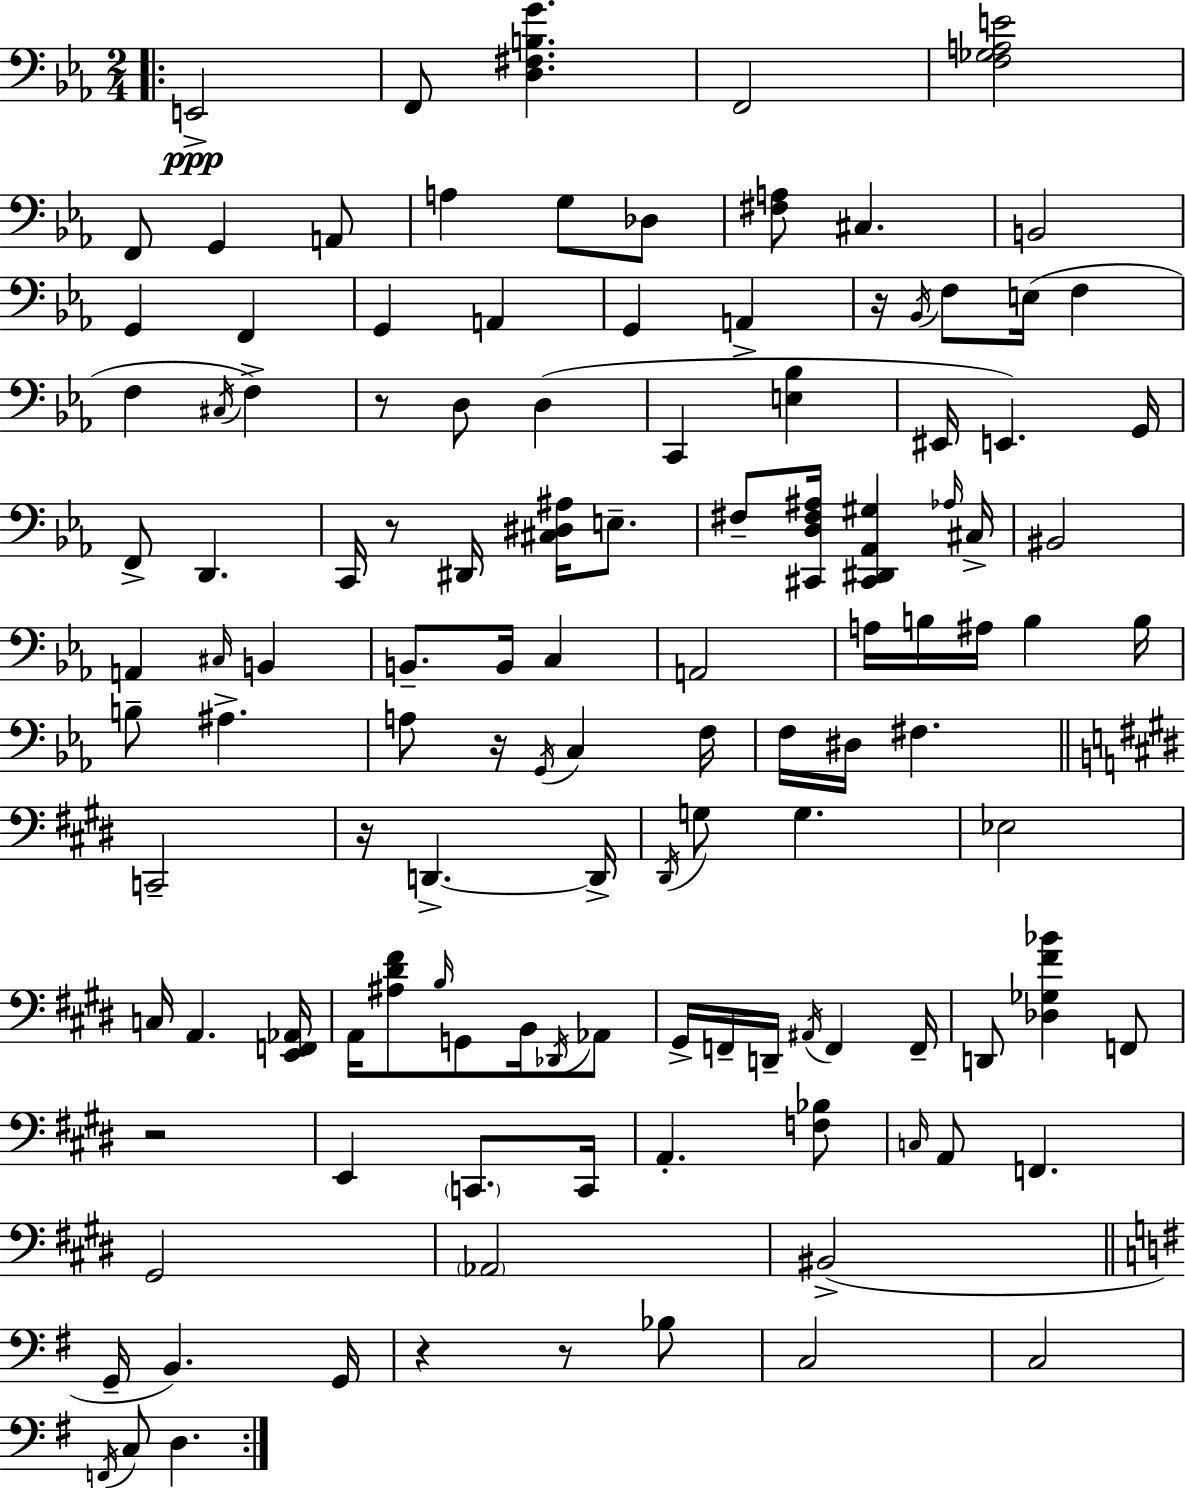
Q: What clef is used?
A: bass